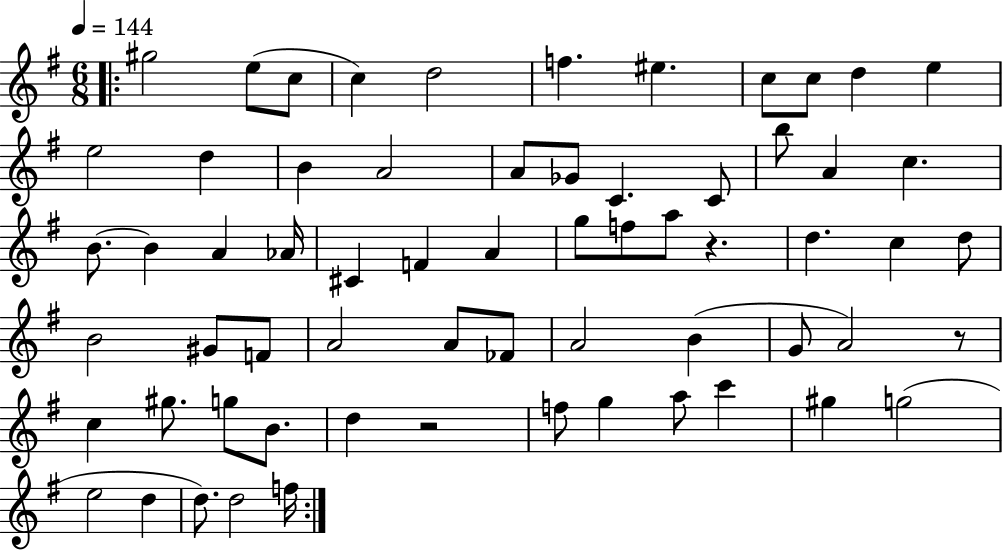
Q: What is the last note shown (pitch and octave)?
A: F5